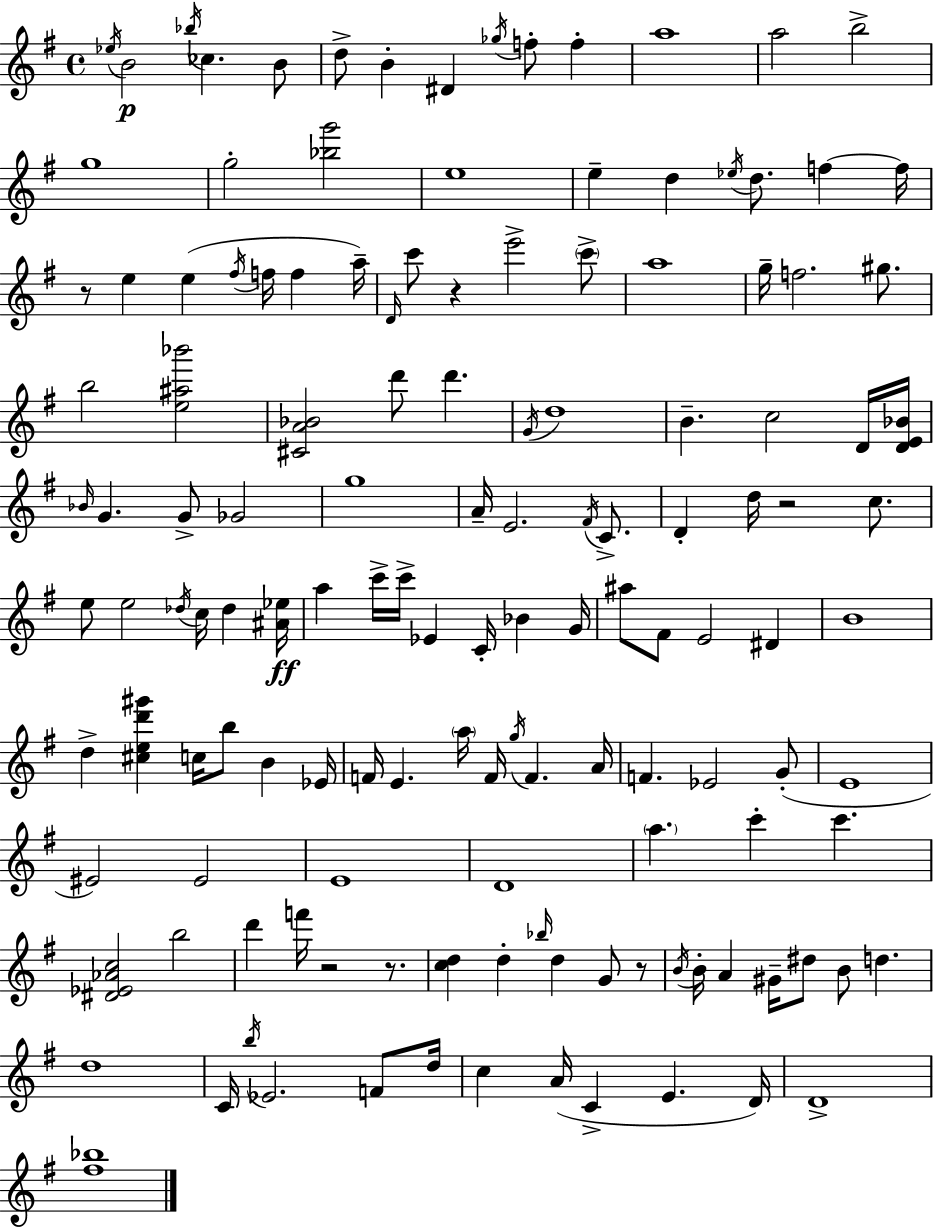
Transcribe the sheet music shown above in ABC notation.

X:1
T:
M:C
L:1/8
K:Em
{/_e/2} !p!B4 {/_b/2} _c3 =B | !accent!d .B2 ^D2 {/_g/2} .=f .=f2 | a8 | a4 !accent!b4 |
g8 | .g4 [_bg']4 | e8 | !tenuto!e2 d2 {/_e/2} d3/2 =f2- =f/2 |
z e2 (e2 {/f/2} =f/2 =f2 !tenuto!a/2) | {D/2} c' z2 !accent!e'4 !accent!c' | a8 | !tenuto!g/2 =f6 ^g3/2 |
b4 [e^a_b']4 | [^CA_B]4 d' d'3 | {/G/2} d8 | !tenuto!B3 c4 D/2 [DE_B]/2 |
{_B/2} G3 !accent!G _G4 | g8 | !tenuto!A/2 E6 {/F/2} !accent!C3/2 | .D2 d/2 z4 c3/2 |
e e4 {/_d/2} c/2 _d2 !ff![^A_e]/2 | a2 !accent!c'/2 !accent!c'/2 _E2 .C/2 _B2 G/2 | ^a F E4 ^D2 | B8 |
!accent!d2 [^ced'^g']2 =c/2 b B2 _E/2 | =F/2 E3 a/2 =F/2 {/g/2} =F3 A/2 | =F3 _E4 (.G | E8 |
^E4) ^E4 | E8 | D8 | a3 .c'2 c'3 |
[^D_E_Ac]4 b4 | d'2 =f'/2 z4 z3/2 | [cd]2 .d2 {_b/2} d2 G z | {/B/2} .B/2 A2 !tenuto!^G/2 ^d B =d3 |
d8 | C/2 {/b/2} _E6 =F d/2 | c2 (A/2 !accent!C2 E3 D/2) | !accent!D8 |
[f_b]8 |]